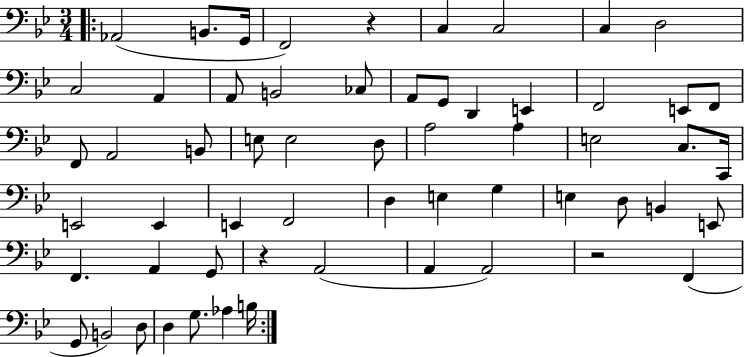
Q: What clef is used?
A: bass